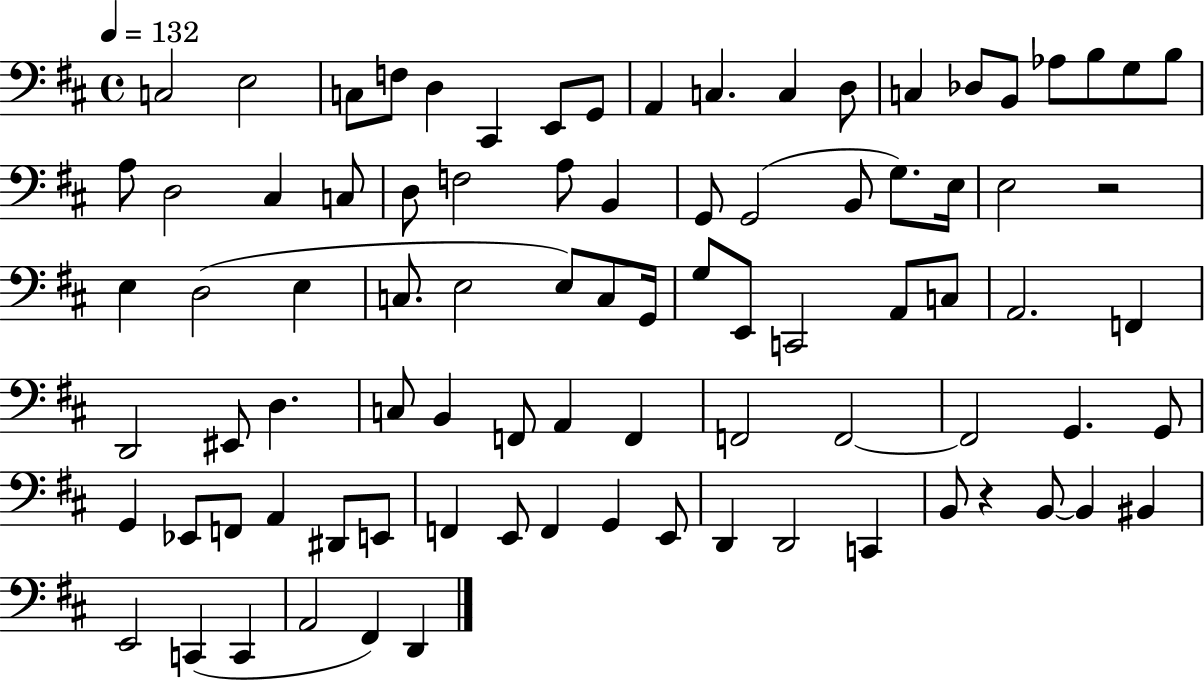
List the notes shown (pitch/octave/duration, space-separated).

C3/h E3/h C3/e F3/e D3/q C#2/q E2/e G2/e A2/q C3/q. C3/q D3/e C3/q Db3/e B2/e Ab3/e B3/e G3/e B3/e A3/e D3/h C#3/q C3/e D3/e F3/h A3/e B2/q G2/e G2/h B2/e G3/e. E3/s E3/h R/h E3/q D3/h E3/q C3/e. E3/h E3/e C3/e G2/s G3/e E2/e C2/h A2/e C3/e A2/h. F2/q D2/h E#2/e D3/q. C3/e B2/q F2/e A2/q F2/q F2/h F2/h F2/h G2/q. G2/e G2/q Eb2/e F2/e A2/q D#2/e E2/e F2/q E2/e F2/q G2/q E2/e D2/q D2/h C2/q B2/e R/q B2/e B2/q B#2/q E2/h C2/q C2/q A2/h F#2/q D2/q